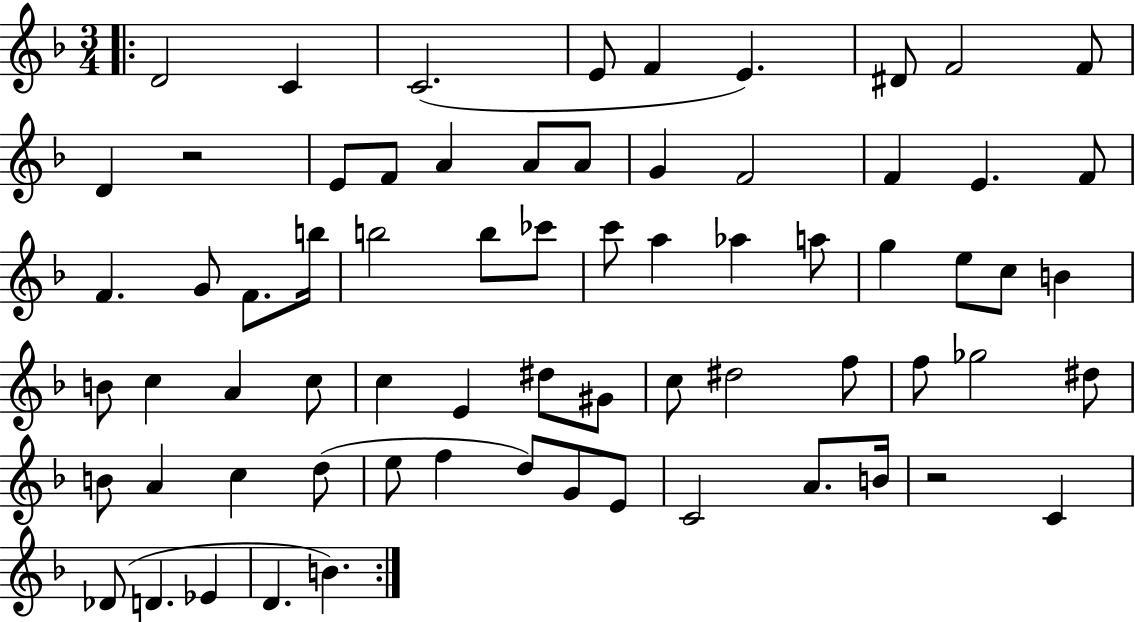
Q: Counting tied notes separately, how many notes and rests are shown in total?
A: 69